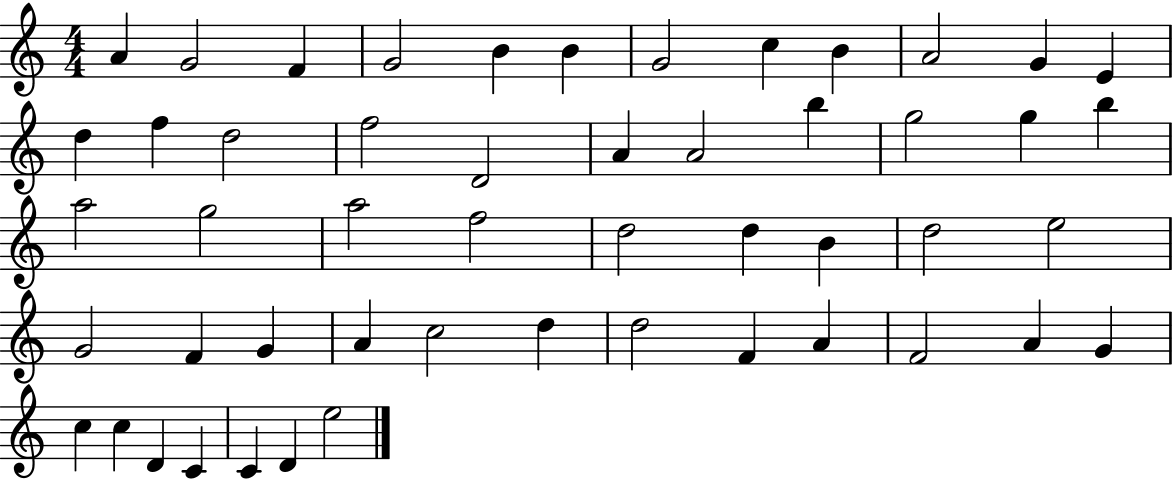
A4/q G4/h F4/q G4/h B4/q B4/q G4/h C5/q B4/q A4/h G4/q E4/q D5/q F5/q D5/h F5/h D4/h A4/q A4/h B5/q G5/h G5/q B5/q A5/h G5/h A5/h F5/h D5/h D5/q B4/q D5/h E5/h G4/h F4/q G4/q A4/q C5/h D5/q D5/h F4/q A4/q F4/h A4/q G4/q C5/q C5/q D4/q C4/q C4/q D4/q E5/h